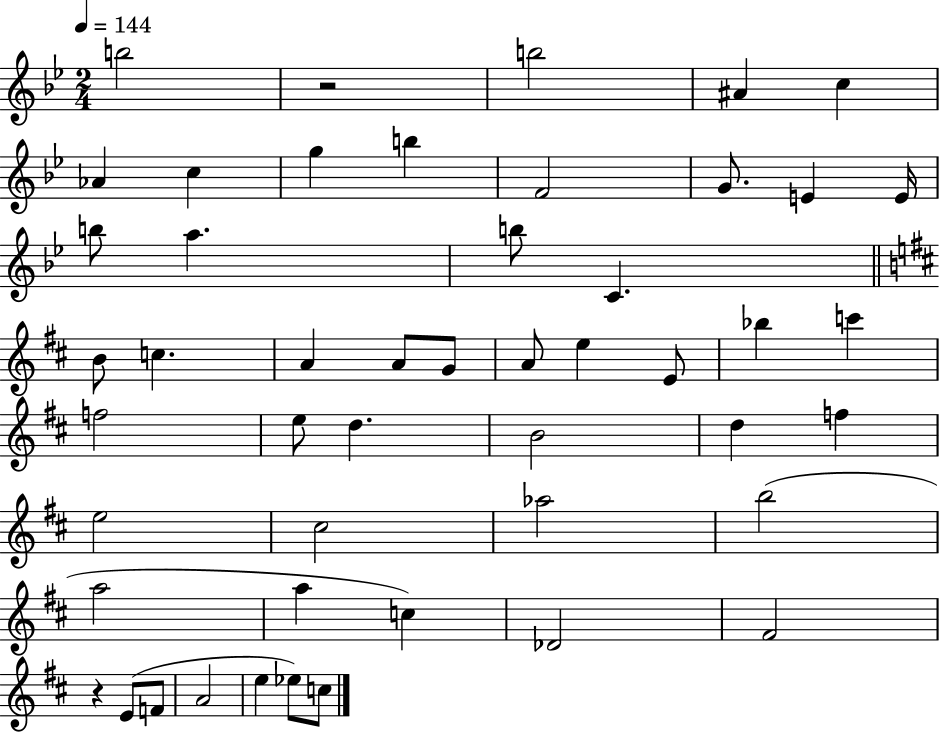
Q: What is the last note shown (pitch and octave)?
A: C5